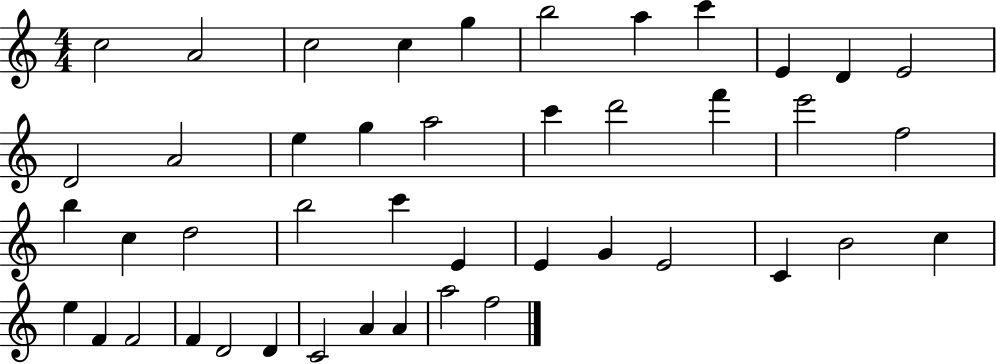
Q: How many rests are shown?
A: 0